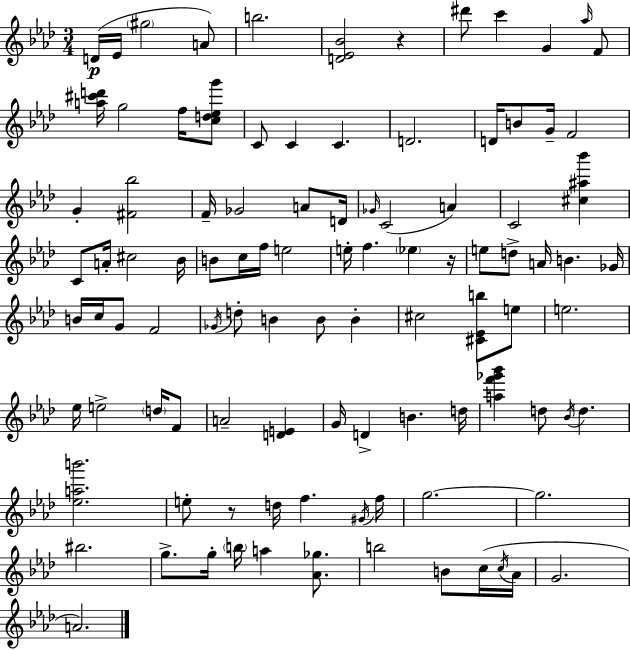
{
  \clef treble
  \numericTimeSignature
  \time 3/4
  \key aes \major
  d'16(\p ees'16 \parenthesize gis''2 a'8) | b''2. | <d' ees' bes'>2 r4 | dis'''8 c'''4 g'4 \grace { aes''16 } f'8 | \break <a'' cis''' d'''>16 g''2 f''16 <c'' d'' ees'' g'''>8 | c'8 c'4 c'4. | d'2. | d'16 b'8 g'16-- f'2 | \break g'4-. <fis' bes''>2 | f'16-- ges'2 a'8 d'16 | \grace { ges'16 }( c'2 a'4) | c'2 <cis'' ais'' bes'''>4 | \break c'8 a'16-. cis''2 bes'16 | b'8 c''16 f''16 e''2 | e''16-. f''4. \parenthesize ees''4 r16 | e''8 d''8-> a'16 b'4. ges'16 | \break b'16 c''16 g'8 f'2 | \acciaccatura { ges'16 } d''8-. b'4 b'8 b'4-. | cis''2 <cis' ees' b''>8 e''8 | e''2. | \break ees''16 e''2-> \parenthesize d''16 f'8 | a'2-- <d' e'>4 | g'16 d'4-> b'4. d''16 | <a'' f''' ges''' bes'''>4 d''8 \acciaccatura { bes'16 } d''4. | \break <ees'' a'' b'''>2. | e''8-. r8 d''16 f''4. \acciaccatura { gis'16 } f''16 | g''2.~ | g''2. | \break bis''2. | g''8.-> g''16-. \parenthesize b''16 a''4 <aes' ges''>8. | b''2 b'8 c''16( \acciaccatura { c''16 } aes'16 | g'2. | \break a'2.) | \bar "|."
}